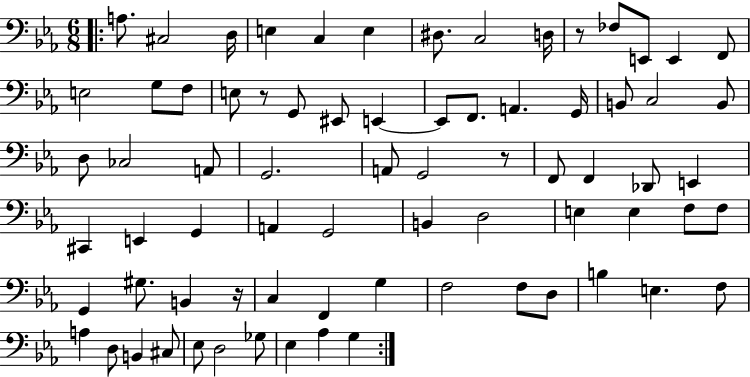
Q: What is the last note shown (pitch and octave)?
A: G3